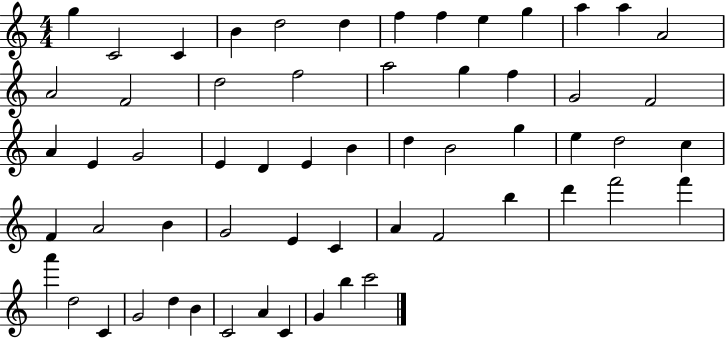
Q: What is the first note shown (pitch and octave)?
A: G5